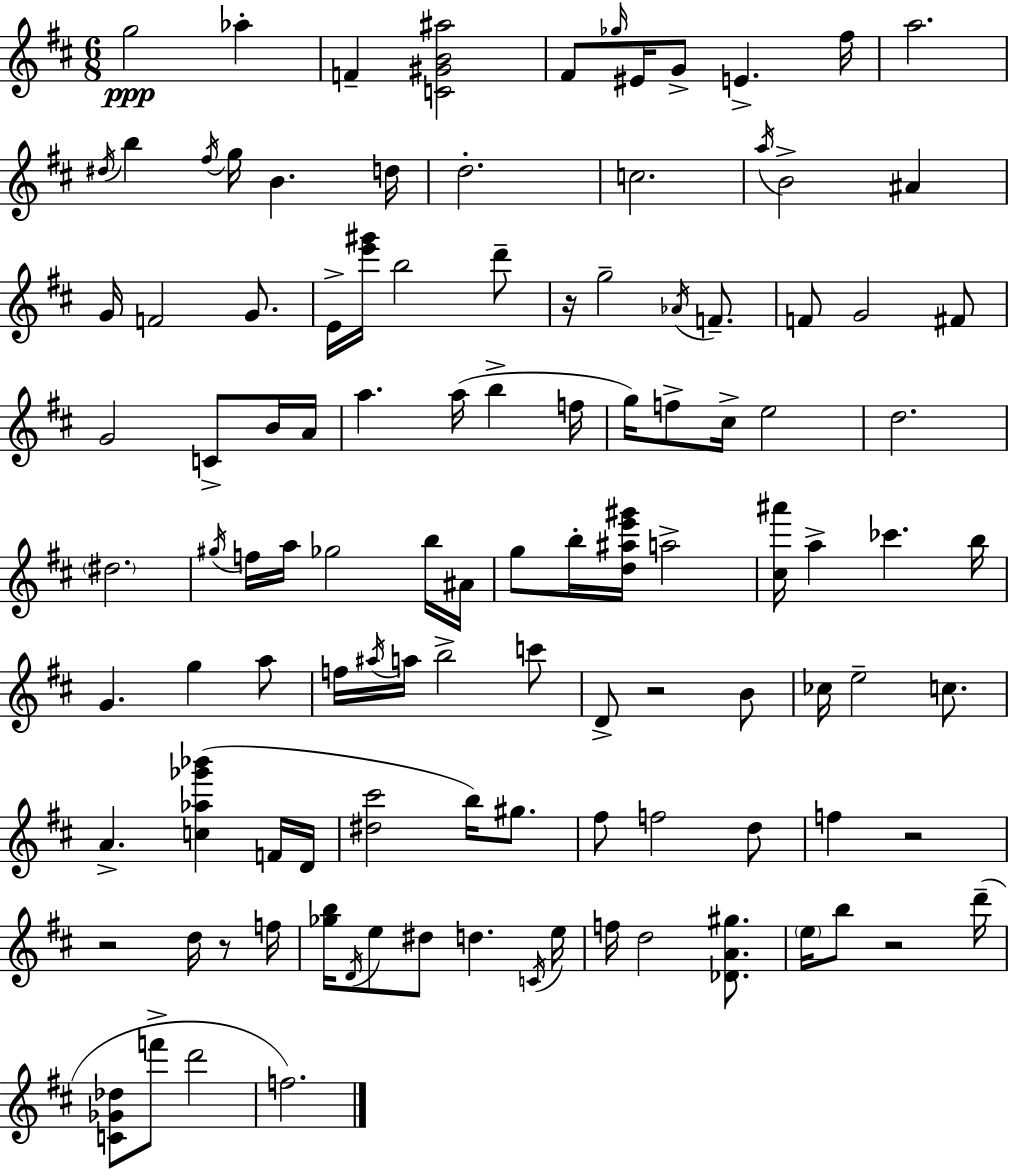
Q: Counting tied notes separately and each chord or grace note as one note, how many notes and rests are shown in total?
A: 112